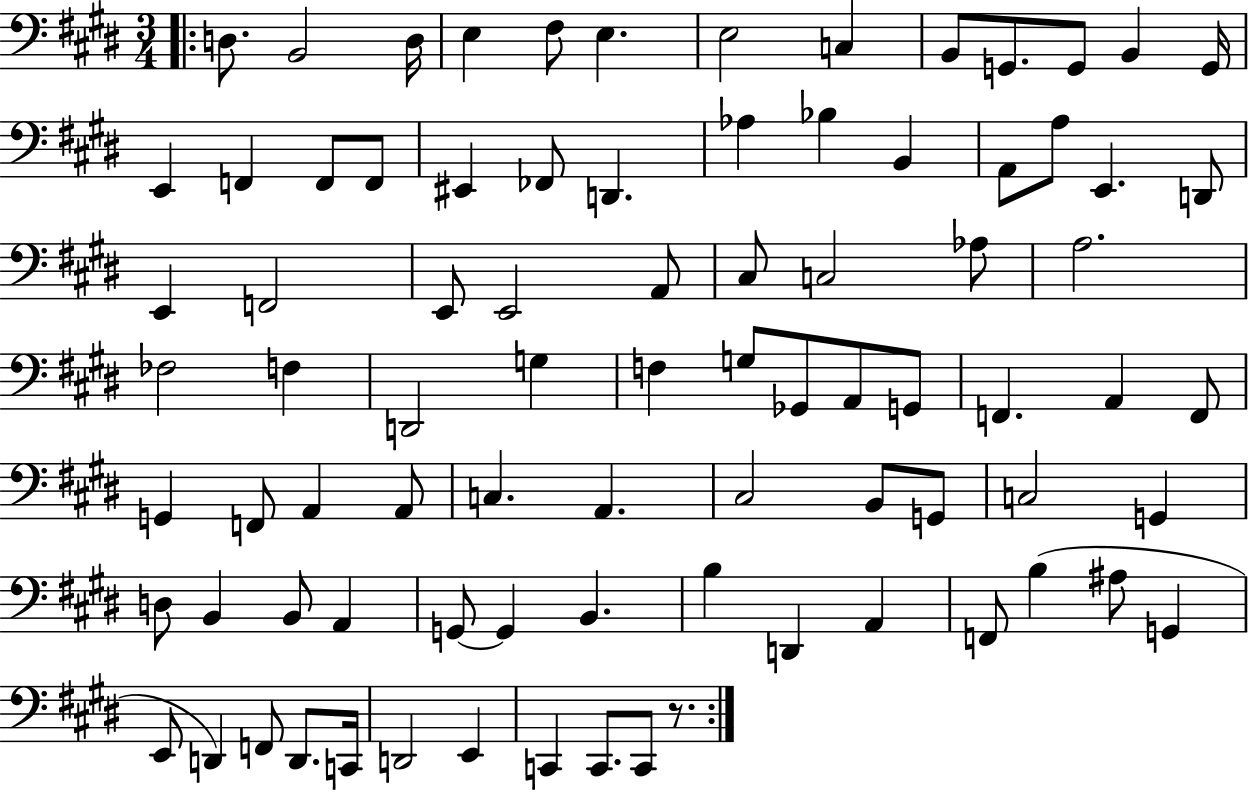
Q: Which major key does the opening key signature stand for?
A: E major